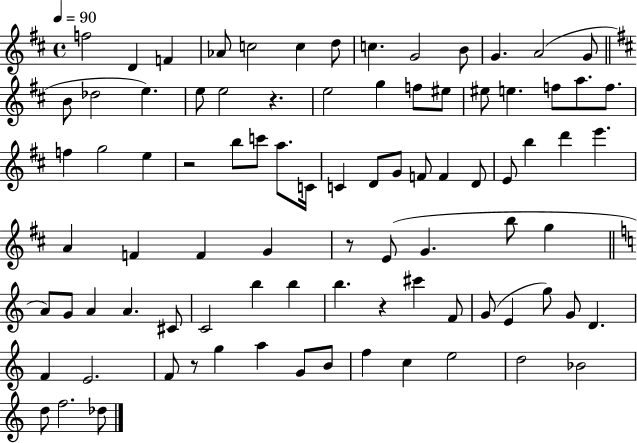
X:1
T:
M:C
L:1/8
Q:1/4=90
K:D
=f4 D2 =F2 | _A =c4 =c2 d | =c3 G4 B | G3 (A4 G ||
K:D
B _d4 e3) | e e4 z3 | e4 g2 =f ^e | ^e =e3 =f a3/2 =f3/2 |
=f2 g4 e2 | z4 b =c' a3/2 =C/2 | =C2 D G =F =F2 D | E b2 d'2 e'3 |
A2 =F2 =F2 G2 | z (E G3 b g2 ||
K:C
A) G A2 A3 ^C | C4 b2 b2 | b3 z2 ^c'2 F | (G E2 g) G D3 |
F2 E6 | F z g2 a2 G B | f2 c2 e4 | d4 _B4 |
d f6 _d |]